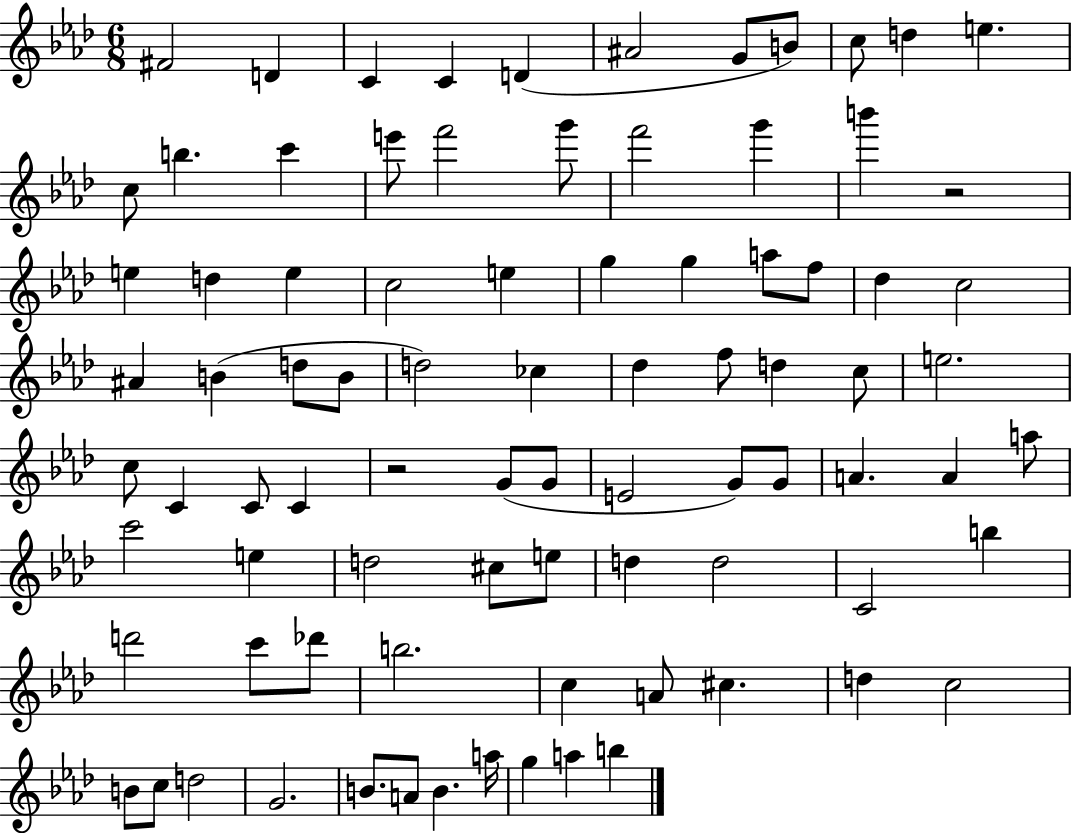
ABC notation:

X:1
T:
M:6/8
L:1/8
K:Ab
^F4 =D2 | C2 C2 (=D2 | ^A4 G =B) | c =d2 =e3 |
c =b3 c'2 | =e' f'4 g' | f'4 g'2 | =b'2 z4 |
=e2 =d2 =e2 | c4 =e2 | g2 g2 =a f | d2 c4 |
^A2 (=B2 =d =B | =d4) _c2 | d2 f =d2 c | =e6 |
c C2 C C2 | z4 (G G | =E4 G) G | =A3 =A2 =a |
c'4 =e2 | =d4 ^c =e | =d2 =d4 | C4 =b2 |
=d'4 c' _d' | =b6 | c2 =A ^c3 | =d2 c4 |
=B c =d4 | G6 | =B3/2 =A =B3 =a/2 | g2 =a2 =b2 |]